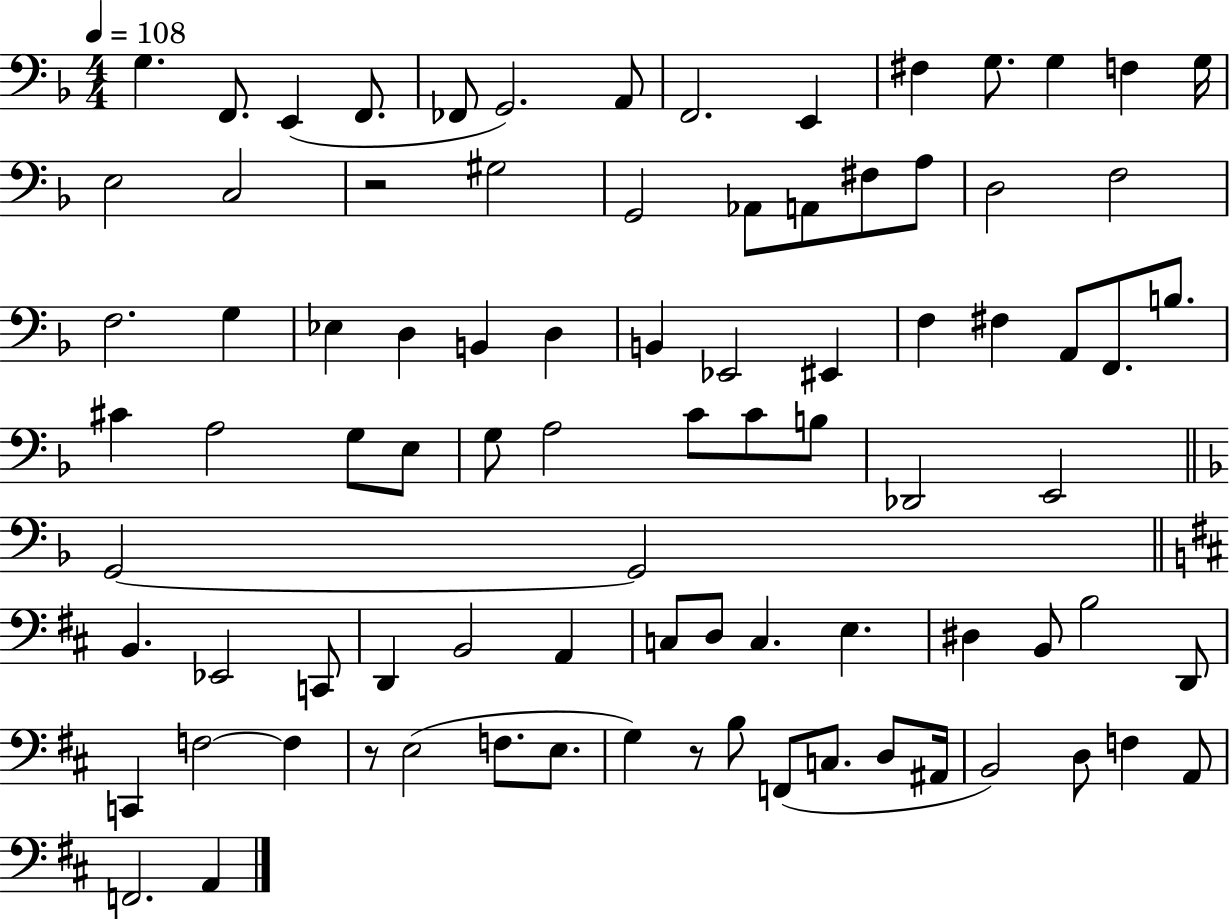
G3/q. F2/e. E2/q F2/e. Fb2/e G2/h. A2/e F2/h. E2/q F#3/q G3/e. G3/q F3/q G3/s E3/h C3/h R/h G#3/h G2/h Ab2/e A2/e F#3/e A3/e D3/h F3/h F3/h. G3/q Eb3/q D3/q B2/q D3/q B2/q Eb2/h E#2/q F3/q F#3/q A2/e F2/e. B3/e. C#4/q A3/h G3/e E3/e G3/e A3/h C4/e C4/e B3/e Db2/h E2/h G2/h G2/h B2/q. Eb2/h C2/e D2/q B2/h A2/q C3/e D3/e C3/q. E3/q. D#3/q B2/e B3/h D2/e C2/q F3/h F3/q R/e E3/h F3/e. E3/e. G3/q R/e B3/e F2/e C3/e. D3/e A#2/s B2/h D3/e F3/q A2/e F2/h. A2/q